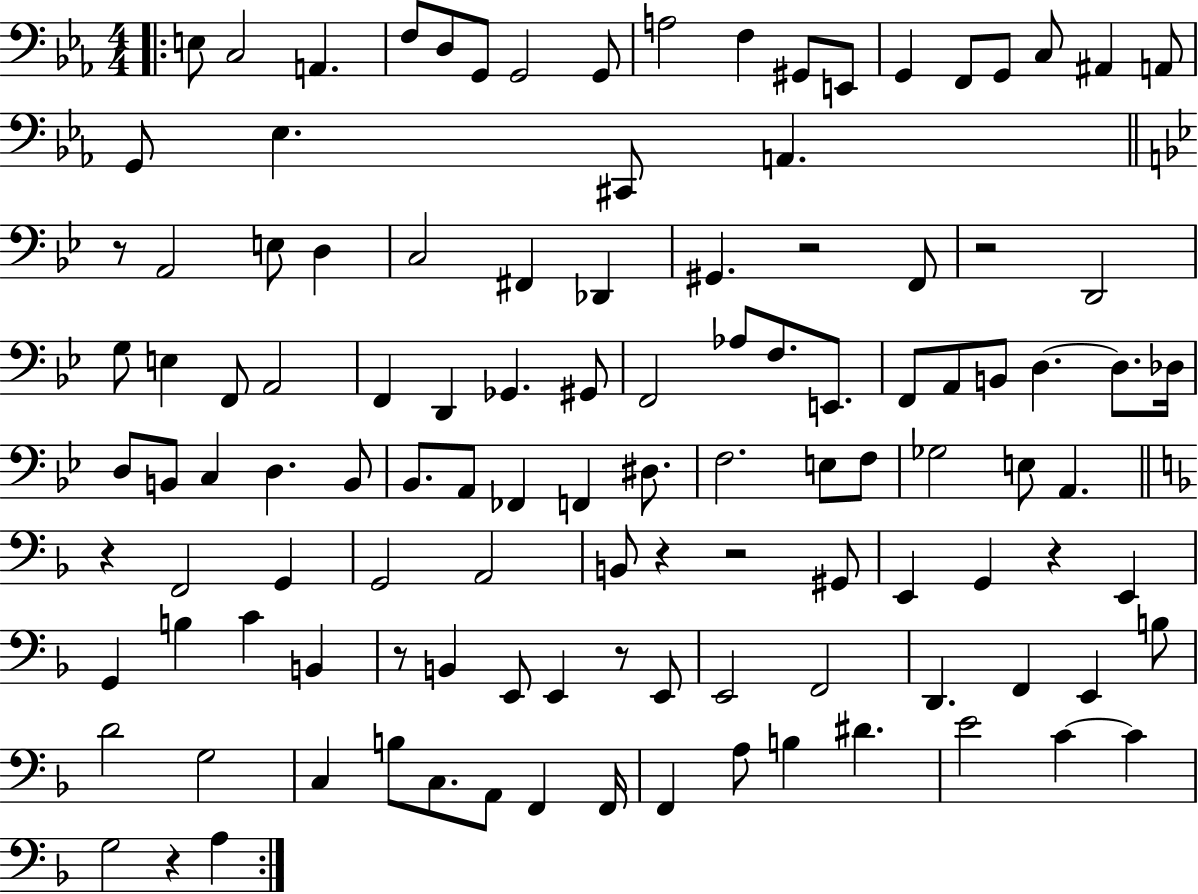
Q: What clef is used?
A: bass